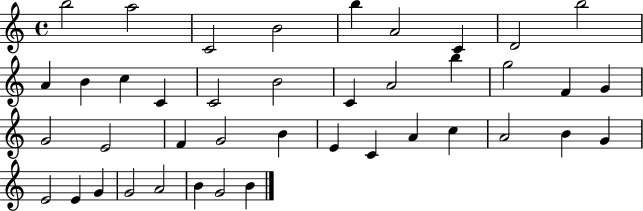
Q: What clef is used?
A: treble